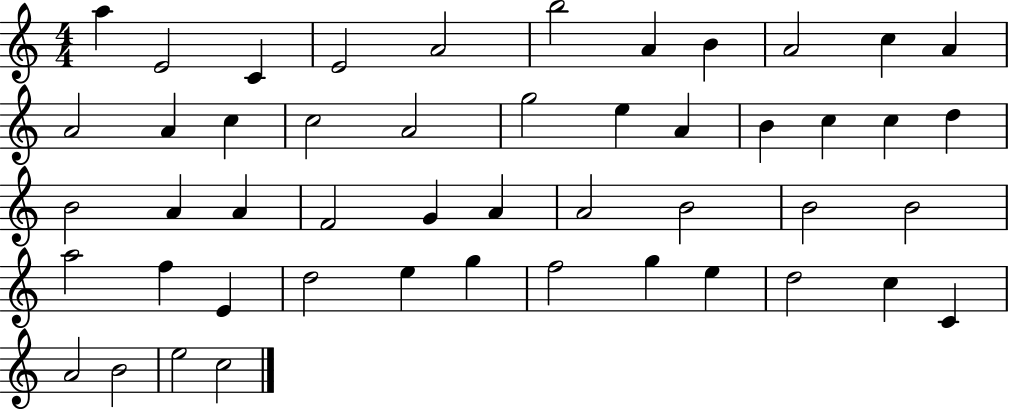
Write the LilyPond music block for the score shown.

{
  \clef treble
  \numericTimeSignature
  \time 4/4
  \key c \major
  a''4 e'2 c'4 | e'2 a'2 | b''2 a'4 b'4 | a'2 c''4 a'4 | \break a'2 a'4 c''4 | c''2 a'2 | g''2 e''4 a'4 | b'4 c''4 c''4 d''4 | \break b'2 a'4 a'4 | f'2 g'4 a'4 | a'2 b'2 | b'2 b'2 | \break a''2 f''4 e'4 | d''2 e''4 g''4 | f''2 g''4 e''4 | d''2 c''4 c'4 | \break a'2 b'2 | e''2 c''2 | \bar "|."
}